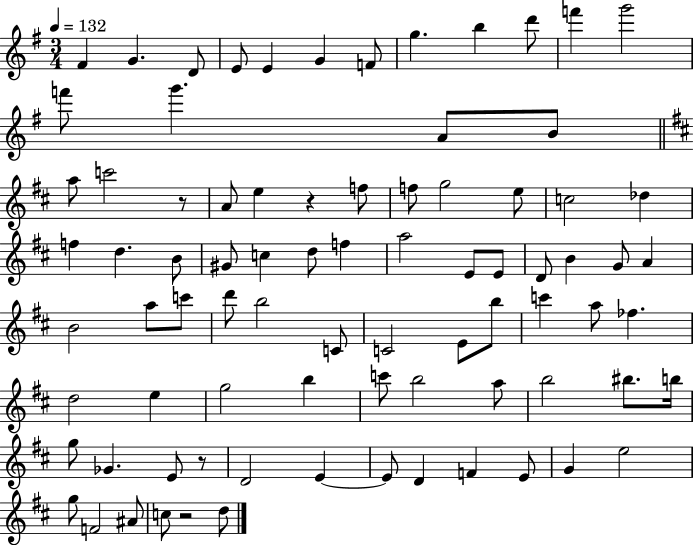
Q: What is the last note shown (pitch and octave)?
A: D5